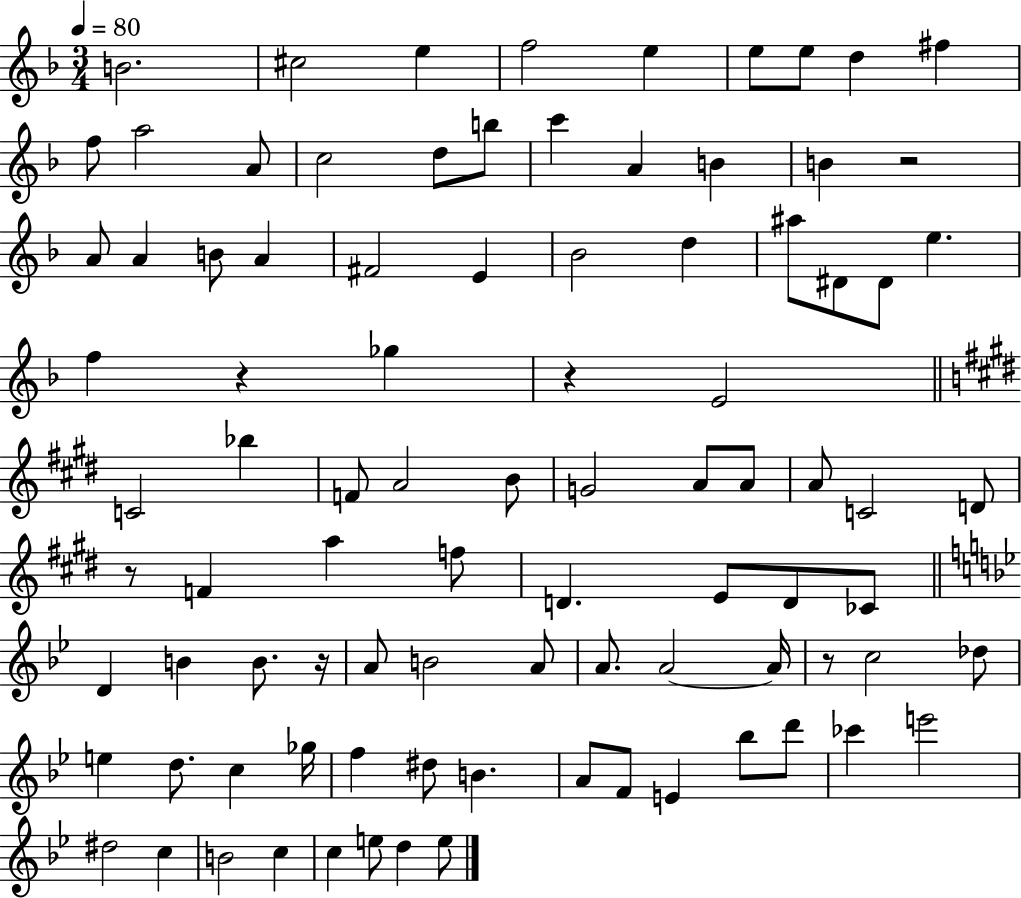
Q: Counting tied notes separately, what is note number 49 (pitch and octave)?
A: D4